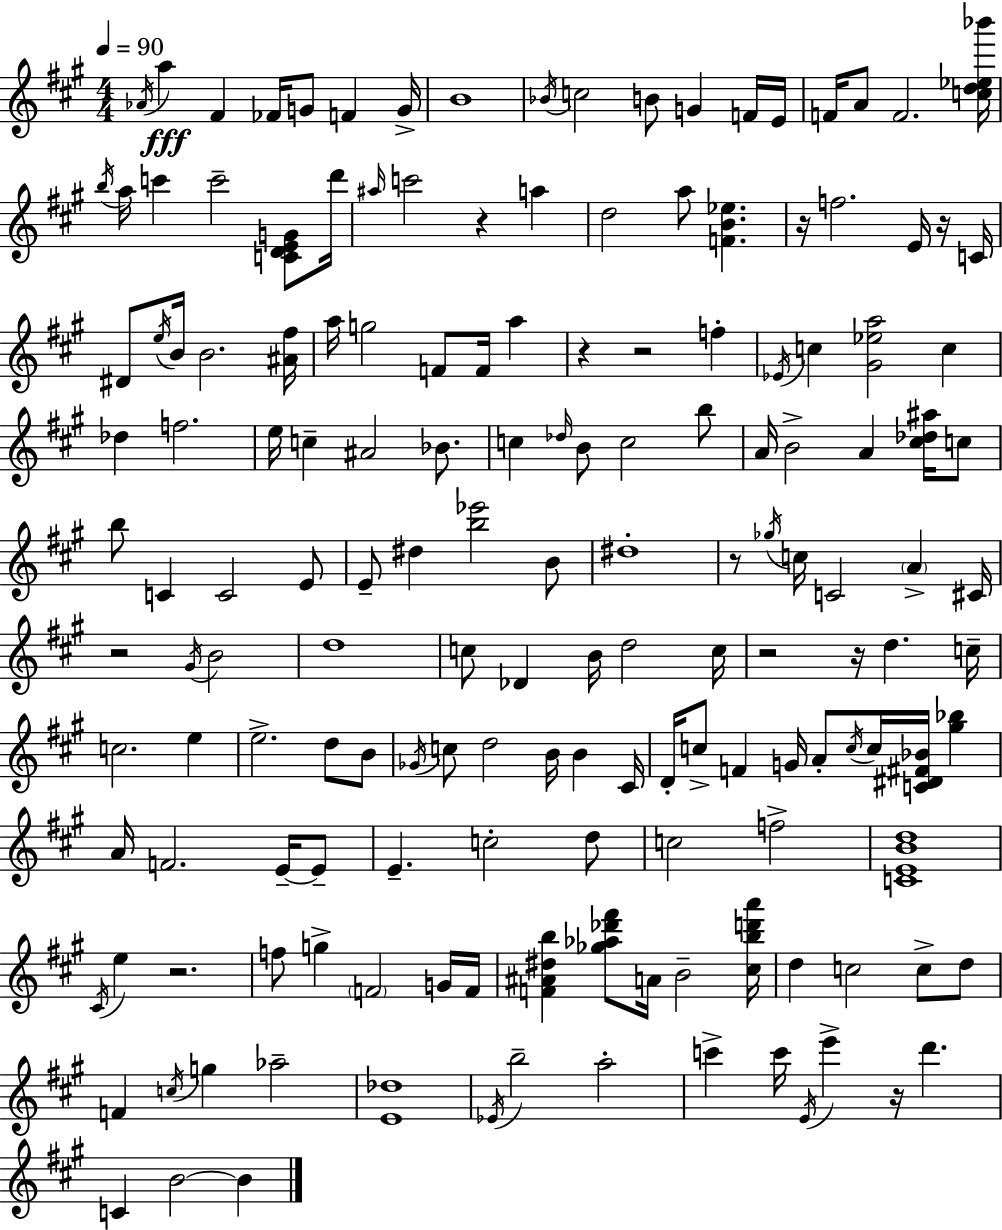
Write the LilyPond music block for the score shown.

{
  \clef treble
  \numericTimeSignature
  \time 4/4
  \key a \major
  \tempo 4 = 90
  \acciaccatura { aes'16 }\fff a''4 fis'4 fes'16 g'8 f'4 g'16-> | b'1 | \acciaccatura { bes'16 } c''2 b'8 g'4 f'16 e'16 | f'16 a'8 f'2. <c'' d'' ees'' bes'''>16 | \break \acciaccatura { b''16 } a''16 c'''4 c'''2-- <c' d' e' g'>8 d'''16 | \grace { ais''16 } c'''2 r4 a''4 | d''2 a''8 <f' b' ees''>4. | r16 f''2. e'16 r16 c'16 | \break dis'8 \acciaccatura { e''16 } b'16 b'2. <ais' fis''>16 | a''16 g''2 f'8 f'16 a''4 | r4 r2 f''4-. | \acciaccatura { ees'16 } c''4 <gis' ees'' a''>2 c''4 | \break des''4 f''2. | e''16 c''4-- ais'2 bes'8. | c''4 \grace { des''16 } b'8 c''2 b''8 | a'16 b'2-> a'4 <cis'' des'' ais''>16 c''8 | \break b''8 c'4 c'2 e'8 | e'8-- dis''4 <b'' ees'''>2 b'8 | dis''1-. | r8 \acciaccatura { ges''16 } c''16 c'2 \parenthesize a'4-> cis'16 | \break r2 \acciaccatura { gis'16 } b'2 | d''1 | c''8 des'4 b'16 d''2 c''16 | r2 r16 d''4. c''16-- | \break c''2. e''4 | e''2.-> d''8 b'8 | \acciaccatura { ges'16 } c''8 d''2 b'16 b'4 cis'16 | d'16-. c''8-> f'4 g'16 a'8-. \acciaccatura { c''16 } c''16 <c' dis' fis' bes'>16 <gis'' bes''>4 | \break a'16 f'2. e'16--~ e'8-- | e'4.-- c''2-. d''8 | c''2 f''2-> | <c' e' b' d''>1 | \break \acciaccatura { cis'16 } e''4 r2. | f''8 g''4-> \parenthesize f'2 g'16 f'16 | <f' ais' dis'' b''>4 <ges'' aes'' des''' fis'''>8 a'16 b'2-- <cis'' b'' d''' a'''>16 | d''4 c''2 c''8-> d''8 | \break f'4 \acciaccatura { c''16 } g''4 aes''2-- | <e' des''>1 | \acciaccatura { ees'16 } b''2-- a''2-. | c'''4-> c'''16 \acciaccatura { e'16 } e'''4-> r16 d'''4. | \break c'4 b'2~ b'4 | \bar "|."
}